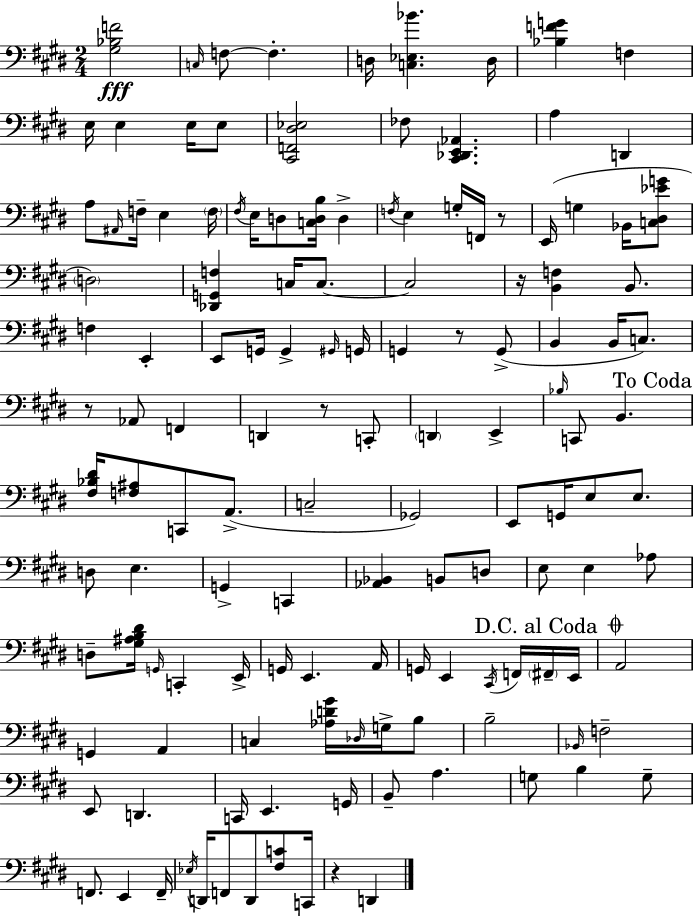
{
  \clef bass
  \numericTimeSignature
  \time 2/4
  \key e \major
  <gis bes f'>2\fff | \grace { c16 } f8~ f4.-. | d16 <c ees bes'>4. d16 | <bes f' g'>4 f4 | \break e16 e4 e16 e8 | <cis, f, dis ees>2 | fes8 <cis, des, e, aes,>4. | a4 d,4 | \break a8 \grace { ais,16 } f16-- e4 \parenthesize f16 | \acciaccatura { fis16 } e16 d8 <c d b>16 d4-> | \acciaccatura { f16 } e4 g16-. f,16 r8 | e,16( g4 bes,16 <c dis ees' g'>8 | \break \parenthesize d2) | <des, g, f>4 c16 c8.~ | c2 | r16 <b, f>4 b,8. | \break f4 e,4-. | e,8 g,16 g,4-> \grace { gis,16 } g,16 | g,4 r8 g,8->( | b,4 b,16 c8.) | \break r8 aes,8 f,4 | d,4 r8 c,8-. | \parenthesize d,4 e,4-> | \grace { bes16 } c,8 b,4. | \break \once \override Score.RehearsalMark.break-visibility = #begin-of-line-invisible \once \override Score.RehearsalMark.self-alignment-X = #RIGHT \mark "To Coda" <fis bes dis'>16 <f ais>8 c,8 a,8.->( | c2-- | ges,2) | e,8 g,16 e8 e8. | \break d8 e4. | g,4-> c,4 | <aes, bes,>4 b,8 d8 | e8 e4 aes8 | \break d8-- <gis ais b dis'>16 \grace { g,16 } c,4-. e,16-> | g,16 e,4. a,16 | g,16 e,4 \acciaccatura { cis,16 } f,16 \parenthesize fis,16-- e,16 | \once \override Score.RehearsalMark.break-visibility = #begin-of-line-invisible \once \override Score.RehearsalMark.self-alignment-X = #RIGHT \mark "D.C. al Coda" <>^\markup { \musicglyph "scripts.coda" } a,2 | \break g,4 a,4 | c4 <aes d' gis'>16 \grace { des16 } g16-> b8 | b2-- | \grace { bes,16 } f2-- | \break e,8 d,4. | c,16 e,4. g,16 | b,8-- a4. | g8 b4 g8-- | \break f,8. e,4 f,16-- | \acciaccatura { ees16 } d,16 f,8 d,8 <fis c'>8 c,16 | r4 d,4 | \bar "|."
}